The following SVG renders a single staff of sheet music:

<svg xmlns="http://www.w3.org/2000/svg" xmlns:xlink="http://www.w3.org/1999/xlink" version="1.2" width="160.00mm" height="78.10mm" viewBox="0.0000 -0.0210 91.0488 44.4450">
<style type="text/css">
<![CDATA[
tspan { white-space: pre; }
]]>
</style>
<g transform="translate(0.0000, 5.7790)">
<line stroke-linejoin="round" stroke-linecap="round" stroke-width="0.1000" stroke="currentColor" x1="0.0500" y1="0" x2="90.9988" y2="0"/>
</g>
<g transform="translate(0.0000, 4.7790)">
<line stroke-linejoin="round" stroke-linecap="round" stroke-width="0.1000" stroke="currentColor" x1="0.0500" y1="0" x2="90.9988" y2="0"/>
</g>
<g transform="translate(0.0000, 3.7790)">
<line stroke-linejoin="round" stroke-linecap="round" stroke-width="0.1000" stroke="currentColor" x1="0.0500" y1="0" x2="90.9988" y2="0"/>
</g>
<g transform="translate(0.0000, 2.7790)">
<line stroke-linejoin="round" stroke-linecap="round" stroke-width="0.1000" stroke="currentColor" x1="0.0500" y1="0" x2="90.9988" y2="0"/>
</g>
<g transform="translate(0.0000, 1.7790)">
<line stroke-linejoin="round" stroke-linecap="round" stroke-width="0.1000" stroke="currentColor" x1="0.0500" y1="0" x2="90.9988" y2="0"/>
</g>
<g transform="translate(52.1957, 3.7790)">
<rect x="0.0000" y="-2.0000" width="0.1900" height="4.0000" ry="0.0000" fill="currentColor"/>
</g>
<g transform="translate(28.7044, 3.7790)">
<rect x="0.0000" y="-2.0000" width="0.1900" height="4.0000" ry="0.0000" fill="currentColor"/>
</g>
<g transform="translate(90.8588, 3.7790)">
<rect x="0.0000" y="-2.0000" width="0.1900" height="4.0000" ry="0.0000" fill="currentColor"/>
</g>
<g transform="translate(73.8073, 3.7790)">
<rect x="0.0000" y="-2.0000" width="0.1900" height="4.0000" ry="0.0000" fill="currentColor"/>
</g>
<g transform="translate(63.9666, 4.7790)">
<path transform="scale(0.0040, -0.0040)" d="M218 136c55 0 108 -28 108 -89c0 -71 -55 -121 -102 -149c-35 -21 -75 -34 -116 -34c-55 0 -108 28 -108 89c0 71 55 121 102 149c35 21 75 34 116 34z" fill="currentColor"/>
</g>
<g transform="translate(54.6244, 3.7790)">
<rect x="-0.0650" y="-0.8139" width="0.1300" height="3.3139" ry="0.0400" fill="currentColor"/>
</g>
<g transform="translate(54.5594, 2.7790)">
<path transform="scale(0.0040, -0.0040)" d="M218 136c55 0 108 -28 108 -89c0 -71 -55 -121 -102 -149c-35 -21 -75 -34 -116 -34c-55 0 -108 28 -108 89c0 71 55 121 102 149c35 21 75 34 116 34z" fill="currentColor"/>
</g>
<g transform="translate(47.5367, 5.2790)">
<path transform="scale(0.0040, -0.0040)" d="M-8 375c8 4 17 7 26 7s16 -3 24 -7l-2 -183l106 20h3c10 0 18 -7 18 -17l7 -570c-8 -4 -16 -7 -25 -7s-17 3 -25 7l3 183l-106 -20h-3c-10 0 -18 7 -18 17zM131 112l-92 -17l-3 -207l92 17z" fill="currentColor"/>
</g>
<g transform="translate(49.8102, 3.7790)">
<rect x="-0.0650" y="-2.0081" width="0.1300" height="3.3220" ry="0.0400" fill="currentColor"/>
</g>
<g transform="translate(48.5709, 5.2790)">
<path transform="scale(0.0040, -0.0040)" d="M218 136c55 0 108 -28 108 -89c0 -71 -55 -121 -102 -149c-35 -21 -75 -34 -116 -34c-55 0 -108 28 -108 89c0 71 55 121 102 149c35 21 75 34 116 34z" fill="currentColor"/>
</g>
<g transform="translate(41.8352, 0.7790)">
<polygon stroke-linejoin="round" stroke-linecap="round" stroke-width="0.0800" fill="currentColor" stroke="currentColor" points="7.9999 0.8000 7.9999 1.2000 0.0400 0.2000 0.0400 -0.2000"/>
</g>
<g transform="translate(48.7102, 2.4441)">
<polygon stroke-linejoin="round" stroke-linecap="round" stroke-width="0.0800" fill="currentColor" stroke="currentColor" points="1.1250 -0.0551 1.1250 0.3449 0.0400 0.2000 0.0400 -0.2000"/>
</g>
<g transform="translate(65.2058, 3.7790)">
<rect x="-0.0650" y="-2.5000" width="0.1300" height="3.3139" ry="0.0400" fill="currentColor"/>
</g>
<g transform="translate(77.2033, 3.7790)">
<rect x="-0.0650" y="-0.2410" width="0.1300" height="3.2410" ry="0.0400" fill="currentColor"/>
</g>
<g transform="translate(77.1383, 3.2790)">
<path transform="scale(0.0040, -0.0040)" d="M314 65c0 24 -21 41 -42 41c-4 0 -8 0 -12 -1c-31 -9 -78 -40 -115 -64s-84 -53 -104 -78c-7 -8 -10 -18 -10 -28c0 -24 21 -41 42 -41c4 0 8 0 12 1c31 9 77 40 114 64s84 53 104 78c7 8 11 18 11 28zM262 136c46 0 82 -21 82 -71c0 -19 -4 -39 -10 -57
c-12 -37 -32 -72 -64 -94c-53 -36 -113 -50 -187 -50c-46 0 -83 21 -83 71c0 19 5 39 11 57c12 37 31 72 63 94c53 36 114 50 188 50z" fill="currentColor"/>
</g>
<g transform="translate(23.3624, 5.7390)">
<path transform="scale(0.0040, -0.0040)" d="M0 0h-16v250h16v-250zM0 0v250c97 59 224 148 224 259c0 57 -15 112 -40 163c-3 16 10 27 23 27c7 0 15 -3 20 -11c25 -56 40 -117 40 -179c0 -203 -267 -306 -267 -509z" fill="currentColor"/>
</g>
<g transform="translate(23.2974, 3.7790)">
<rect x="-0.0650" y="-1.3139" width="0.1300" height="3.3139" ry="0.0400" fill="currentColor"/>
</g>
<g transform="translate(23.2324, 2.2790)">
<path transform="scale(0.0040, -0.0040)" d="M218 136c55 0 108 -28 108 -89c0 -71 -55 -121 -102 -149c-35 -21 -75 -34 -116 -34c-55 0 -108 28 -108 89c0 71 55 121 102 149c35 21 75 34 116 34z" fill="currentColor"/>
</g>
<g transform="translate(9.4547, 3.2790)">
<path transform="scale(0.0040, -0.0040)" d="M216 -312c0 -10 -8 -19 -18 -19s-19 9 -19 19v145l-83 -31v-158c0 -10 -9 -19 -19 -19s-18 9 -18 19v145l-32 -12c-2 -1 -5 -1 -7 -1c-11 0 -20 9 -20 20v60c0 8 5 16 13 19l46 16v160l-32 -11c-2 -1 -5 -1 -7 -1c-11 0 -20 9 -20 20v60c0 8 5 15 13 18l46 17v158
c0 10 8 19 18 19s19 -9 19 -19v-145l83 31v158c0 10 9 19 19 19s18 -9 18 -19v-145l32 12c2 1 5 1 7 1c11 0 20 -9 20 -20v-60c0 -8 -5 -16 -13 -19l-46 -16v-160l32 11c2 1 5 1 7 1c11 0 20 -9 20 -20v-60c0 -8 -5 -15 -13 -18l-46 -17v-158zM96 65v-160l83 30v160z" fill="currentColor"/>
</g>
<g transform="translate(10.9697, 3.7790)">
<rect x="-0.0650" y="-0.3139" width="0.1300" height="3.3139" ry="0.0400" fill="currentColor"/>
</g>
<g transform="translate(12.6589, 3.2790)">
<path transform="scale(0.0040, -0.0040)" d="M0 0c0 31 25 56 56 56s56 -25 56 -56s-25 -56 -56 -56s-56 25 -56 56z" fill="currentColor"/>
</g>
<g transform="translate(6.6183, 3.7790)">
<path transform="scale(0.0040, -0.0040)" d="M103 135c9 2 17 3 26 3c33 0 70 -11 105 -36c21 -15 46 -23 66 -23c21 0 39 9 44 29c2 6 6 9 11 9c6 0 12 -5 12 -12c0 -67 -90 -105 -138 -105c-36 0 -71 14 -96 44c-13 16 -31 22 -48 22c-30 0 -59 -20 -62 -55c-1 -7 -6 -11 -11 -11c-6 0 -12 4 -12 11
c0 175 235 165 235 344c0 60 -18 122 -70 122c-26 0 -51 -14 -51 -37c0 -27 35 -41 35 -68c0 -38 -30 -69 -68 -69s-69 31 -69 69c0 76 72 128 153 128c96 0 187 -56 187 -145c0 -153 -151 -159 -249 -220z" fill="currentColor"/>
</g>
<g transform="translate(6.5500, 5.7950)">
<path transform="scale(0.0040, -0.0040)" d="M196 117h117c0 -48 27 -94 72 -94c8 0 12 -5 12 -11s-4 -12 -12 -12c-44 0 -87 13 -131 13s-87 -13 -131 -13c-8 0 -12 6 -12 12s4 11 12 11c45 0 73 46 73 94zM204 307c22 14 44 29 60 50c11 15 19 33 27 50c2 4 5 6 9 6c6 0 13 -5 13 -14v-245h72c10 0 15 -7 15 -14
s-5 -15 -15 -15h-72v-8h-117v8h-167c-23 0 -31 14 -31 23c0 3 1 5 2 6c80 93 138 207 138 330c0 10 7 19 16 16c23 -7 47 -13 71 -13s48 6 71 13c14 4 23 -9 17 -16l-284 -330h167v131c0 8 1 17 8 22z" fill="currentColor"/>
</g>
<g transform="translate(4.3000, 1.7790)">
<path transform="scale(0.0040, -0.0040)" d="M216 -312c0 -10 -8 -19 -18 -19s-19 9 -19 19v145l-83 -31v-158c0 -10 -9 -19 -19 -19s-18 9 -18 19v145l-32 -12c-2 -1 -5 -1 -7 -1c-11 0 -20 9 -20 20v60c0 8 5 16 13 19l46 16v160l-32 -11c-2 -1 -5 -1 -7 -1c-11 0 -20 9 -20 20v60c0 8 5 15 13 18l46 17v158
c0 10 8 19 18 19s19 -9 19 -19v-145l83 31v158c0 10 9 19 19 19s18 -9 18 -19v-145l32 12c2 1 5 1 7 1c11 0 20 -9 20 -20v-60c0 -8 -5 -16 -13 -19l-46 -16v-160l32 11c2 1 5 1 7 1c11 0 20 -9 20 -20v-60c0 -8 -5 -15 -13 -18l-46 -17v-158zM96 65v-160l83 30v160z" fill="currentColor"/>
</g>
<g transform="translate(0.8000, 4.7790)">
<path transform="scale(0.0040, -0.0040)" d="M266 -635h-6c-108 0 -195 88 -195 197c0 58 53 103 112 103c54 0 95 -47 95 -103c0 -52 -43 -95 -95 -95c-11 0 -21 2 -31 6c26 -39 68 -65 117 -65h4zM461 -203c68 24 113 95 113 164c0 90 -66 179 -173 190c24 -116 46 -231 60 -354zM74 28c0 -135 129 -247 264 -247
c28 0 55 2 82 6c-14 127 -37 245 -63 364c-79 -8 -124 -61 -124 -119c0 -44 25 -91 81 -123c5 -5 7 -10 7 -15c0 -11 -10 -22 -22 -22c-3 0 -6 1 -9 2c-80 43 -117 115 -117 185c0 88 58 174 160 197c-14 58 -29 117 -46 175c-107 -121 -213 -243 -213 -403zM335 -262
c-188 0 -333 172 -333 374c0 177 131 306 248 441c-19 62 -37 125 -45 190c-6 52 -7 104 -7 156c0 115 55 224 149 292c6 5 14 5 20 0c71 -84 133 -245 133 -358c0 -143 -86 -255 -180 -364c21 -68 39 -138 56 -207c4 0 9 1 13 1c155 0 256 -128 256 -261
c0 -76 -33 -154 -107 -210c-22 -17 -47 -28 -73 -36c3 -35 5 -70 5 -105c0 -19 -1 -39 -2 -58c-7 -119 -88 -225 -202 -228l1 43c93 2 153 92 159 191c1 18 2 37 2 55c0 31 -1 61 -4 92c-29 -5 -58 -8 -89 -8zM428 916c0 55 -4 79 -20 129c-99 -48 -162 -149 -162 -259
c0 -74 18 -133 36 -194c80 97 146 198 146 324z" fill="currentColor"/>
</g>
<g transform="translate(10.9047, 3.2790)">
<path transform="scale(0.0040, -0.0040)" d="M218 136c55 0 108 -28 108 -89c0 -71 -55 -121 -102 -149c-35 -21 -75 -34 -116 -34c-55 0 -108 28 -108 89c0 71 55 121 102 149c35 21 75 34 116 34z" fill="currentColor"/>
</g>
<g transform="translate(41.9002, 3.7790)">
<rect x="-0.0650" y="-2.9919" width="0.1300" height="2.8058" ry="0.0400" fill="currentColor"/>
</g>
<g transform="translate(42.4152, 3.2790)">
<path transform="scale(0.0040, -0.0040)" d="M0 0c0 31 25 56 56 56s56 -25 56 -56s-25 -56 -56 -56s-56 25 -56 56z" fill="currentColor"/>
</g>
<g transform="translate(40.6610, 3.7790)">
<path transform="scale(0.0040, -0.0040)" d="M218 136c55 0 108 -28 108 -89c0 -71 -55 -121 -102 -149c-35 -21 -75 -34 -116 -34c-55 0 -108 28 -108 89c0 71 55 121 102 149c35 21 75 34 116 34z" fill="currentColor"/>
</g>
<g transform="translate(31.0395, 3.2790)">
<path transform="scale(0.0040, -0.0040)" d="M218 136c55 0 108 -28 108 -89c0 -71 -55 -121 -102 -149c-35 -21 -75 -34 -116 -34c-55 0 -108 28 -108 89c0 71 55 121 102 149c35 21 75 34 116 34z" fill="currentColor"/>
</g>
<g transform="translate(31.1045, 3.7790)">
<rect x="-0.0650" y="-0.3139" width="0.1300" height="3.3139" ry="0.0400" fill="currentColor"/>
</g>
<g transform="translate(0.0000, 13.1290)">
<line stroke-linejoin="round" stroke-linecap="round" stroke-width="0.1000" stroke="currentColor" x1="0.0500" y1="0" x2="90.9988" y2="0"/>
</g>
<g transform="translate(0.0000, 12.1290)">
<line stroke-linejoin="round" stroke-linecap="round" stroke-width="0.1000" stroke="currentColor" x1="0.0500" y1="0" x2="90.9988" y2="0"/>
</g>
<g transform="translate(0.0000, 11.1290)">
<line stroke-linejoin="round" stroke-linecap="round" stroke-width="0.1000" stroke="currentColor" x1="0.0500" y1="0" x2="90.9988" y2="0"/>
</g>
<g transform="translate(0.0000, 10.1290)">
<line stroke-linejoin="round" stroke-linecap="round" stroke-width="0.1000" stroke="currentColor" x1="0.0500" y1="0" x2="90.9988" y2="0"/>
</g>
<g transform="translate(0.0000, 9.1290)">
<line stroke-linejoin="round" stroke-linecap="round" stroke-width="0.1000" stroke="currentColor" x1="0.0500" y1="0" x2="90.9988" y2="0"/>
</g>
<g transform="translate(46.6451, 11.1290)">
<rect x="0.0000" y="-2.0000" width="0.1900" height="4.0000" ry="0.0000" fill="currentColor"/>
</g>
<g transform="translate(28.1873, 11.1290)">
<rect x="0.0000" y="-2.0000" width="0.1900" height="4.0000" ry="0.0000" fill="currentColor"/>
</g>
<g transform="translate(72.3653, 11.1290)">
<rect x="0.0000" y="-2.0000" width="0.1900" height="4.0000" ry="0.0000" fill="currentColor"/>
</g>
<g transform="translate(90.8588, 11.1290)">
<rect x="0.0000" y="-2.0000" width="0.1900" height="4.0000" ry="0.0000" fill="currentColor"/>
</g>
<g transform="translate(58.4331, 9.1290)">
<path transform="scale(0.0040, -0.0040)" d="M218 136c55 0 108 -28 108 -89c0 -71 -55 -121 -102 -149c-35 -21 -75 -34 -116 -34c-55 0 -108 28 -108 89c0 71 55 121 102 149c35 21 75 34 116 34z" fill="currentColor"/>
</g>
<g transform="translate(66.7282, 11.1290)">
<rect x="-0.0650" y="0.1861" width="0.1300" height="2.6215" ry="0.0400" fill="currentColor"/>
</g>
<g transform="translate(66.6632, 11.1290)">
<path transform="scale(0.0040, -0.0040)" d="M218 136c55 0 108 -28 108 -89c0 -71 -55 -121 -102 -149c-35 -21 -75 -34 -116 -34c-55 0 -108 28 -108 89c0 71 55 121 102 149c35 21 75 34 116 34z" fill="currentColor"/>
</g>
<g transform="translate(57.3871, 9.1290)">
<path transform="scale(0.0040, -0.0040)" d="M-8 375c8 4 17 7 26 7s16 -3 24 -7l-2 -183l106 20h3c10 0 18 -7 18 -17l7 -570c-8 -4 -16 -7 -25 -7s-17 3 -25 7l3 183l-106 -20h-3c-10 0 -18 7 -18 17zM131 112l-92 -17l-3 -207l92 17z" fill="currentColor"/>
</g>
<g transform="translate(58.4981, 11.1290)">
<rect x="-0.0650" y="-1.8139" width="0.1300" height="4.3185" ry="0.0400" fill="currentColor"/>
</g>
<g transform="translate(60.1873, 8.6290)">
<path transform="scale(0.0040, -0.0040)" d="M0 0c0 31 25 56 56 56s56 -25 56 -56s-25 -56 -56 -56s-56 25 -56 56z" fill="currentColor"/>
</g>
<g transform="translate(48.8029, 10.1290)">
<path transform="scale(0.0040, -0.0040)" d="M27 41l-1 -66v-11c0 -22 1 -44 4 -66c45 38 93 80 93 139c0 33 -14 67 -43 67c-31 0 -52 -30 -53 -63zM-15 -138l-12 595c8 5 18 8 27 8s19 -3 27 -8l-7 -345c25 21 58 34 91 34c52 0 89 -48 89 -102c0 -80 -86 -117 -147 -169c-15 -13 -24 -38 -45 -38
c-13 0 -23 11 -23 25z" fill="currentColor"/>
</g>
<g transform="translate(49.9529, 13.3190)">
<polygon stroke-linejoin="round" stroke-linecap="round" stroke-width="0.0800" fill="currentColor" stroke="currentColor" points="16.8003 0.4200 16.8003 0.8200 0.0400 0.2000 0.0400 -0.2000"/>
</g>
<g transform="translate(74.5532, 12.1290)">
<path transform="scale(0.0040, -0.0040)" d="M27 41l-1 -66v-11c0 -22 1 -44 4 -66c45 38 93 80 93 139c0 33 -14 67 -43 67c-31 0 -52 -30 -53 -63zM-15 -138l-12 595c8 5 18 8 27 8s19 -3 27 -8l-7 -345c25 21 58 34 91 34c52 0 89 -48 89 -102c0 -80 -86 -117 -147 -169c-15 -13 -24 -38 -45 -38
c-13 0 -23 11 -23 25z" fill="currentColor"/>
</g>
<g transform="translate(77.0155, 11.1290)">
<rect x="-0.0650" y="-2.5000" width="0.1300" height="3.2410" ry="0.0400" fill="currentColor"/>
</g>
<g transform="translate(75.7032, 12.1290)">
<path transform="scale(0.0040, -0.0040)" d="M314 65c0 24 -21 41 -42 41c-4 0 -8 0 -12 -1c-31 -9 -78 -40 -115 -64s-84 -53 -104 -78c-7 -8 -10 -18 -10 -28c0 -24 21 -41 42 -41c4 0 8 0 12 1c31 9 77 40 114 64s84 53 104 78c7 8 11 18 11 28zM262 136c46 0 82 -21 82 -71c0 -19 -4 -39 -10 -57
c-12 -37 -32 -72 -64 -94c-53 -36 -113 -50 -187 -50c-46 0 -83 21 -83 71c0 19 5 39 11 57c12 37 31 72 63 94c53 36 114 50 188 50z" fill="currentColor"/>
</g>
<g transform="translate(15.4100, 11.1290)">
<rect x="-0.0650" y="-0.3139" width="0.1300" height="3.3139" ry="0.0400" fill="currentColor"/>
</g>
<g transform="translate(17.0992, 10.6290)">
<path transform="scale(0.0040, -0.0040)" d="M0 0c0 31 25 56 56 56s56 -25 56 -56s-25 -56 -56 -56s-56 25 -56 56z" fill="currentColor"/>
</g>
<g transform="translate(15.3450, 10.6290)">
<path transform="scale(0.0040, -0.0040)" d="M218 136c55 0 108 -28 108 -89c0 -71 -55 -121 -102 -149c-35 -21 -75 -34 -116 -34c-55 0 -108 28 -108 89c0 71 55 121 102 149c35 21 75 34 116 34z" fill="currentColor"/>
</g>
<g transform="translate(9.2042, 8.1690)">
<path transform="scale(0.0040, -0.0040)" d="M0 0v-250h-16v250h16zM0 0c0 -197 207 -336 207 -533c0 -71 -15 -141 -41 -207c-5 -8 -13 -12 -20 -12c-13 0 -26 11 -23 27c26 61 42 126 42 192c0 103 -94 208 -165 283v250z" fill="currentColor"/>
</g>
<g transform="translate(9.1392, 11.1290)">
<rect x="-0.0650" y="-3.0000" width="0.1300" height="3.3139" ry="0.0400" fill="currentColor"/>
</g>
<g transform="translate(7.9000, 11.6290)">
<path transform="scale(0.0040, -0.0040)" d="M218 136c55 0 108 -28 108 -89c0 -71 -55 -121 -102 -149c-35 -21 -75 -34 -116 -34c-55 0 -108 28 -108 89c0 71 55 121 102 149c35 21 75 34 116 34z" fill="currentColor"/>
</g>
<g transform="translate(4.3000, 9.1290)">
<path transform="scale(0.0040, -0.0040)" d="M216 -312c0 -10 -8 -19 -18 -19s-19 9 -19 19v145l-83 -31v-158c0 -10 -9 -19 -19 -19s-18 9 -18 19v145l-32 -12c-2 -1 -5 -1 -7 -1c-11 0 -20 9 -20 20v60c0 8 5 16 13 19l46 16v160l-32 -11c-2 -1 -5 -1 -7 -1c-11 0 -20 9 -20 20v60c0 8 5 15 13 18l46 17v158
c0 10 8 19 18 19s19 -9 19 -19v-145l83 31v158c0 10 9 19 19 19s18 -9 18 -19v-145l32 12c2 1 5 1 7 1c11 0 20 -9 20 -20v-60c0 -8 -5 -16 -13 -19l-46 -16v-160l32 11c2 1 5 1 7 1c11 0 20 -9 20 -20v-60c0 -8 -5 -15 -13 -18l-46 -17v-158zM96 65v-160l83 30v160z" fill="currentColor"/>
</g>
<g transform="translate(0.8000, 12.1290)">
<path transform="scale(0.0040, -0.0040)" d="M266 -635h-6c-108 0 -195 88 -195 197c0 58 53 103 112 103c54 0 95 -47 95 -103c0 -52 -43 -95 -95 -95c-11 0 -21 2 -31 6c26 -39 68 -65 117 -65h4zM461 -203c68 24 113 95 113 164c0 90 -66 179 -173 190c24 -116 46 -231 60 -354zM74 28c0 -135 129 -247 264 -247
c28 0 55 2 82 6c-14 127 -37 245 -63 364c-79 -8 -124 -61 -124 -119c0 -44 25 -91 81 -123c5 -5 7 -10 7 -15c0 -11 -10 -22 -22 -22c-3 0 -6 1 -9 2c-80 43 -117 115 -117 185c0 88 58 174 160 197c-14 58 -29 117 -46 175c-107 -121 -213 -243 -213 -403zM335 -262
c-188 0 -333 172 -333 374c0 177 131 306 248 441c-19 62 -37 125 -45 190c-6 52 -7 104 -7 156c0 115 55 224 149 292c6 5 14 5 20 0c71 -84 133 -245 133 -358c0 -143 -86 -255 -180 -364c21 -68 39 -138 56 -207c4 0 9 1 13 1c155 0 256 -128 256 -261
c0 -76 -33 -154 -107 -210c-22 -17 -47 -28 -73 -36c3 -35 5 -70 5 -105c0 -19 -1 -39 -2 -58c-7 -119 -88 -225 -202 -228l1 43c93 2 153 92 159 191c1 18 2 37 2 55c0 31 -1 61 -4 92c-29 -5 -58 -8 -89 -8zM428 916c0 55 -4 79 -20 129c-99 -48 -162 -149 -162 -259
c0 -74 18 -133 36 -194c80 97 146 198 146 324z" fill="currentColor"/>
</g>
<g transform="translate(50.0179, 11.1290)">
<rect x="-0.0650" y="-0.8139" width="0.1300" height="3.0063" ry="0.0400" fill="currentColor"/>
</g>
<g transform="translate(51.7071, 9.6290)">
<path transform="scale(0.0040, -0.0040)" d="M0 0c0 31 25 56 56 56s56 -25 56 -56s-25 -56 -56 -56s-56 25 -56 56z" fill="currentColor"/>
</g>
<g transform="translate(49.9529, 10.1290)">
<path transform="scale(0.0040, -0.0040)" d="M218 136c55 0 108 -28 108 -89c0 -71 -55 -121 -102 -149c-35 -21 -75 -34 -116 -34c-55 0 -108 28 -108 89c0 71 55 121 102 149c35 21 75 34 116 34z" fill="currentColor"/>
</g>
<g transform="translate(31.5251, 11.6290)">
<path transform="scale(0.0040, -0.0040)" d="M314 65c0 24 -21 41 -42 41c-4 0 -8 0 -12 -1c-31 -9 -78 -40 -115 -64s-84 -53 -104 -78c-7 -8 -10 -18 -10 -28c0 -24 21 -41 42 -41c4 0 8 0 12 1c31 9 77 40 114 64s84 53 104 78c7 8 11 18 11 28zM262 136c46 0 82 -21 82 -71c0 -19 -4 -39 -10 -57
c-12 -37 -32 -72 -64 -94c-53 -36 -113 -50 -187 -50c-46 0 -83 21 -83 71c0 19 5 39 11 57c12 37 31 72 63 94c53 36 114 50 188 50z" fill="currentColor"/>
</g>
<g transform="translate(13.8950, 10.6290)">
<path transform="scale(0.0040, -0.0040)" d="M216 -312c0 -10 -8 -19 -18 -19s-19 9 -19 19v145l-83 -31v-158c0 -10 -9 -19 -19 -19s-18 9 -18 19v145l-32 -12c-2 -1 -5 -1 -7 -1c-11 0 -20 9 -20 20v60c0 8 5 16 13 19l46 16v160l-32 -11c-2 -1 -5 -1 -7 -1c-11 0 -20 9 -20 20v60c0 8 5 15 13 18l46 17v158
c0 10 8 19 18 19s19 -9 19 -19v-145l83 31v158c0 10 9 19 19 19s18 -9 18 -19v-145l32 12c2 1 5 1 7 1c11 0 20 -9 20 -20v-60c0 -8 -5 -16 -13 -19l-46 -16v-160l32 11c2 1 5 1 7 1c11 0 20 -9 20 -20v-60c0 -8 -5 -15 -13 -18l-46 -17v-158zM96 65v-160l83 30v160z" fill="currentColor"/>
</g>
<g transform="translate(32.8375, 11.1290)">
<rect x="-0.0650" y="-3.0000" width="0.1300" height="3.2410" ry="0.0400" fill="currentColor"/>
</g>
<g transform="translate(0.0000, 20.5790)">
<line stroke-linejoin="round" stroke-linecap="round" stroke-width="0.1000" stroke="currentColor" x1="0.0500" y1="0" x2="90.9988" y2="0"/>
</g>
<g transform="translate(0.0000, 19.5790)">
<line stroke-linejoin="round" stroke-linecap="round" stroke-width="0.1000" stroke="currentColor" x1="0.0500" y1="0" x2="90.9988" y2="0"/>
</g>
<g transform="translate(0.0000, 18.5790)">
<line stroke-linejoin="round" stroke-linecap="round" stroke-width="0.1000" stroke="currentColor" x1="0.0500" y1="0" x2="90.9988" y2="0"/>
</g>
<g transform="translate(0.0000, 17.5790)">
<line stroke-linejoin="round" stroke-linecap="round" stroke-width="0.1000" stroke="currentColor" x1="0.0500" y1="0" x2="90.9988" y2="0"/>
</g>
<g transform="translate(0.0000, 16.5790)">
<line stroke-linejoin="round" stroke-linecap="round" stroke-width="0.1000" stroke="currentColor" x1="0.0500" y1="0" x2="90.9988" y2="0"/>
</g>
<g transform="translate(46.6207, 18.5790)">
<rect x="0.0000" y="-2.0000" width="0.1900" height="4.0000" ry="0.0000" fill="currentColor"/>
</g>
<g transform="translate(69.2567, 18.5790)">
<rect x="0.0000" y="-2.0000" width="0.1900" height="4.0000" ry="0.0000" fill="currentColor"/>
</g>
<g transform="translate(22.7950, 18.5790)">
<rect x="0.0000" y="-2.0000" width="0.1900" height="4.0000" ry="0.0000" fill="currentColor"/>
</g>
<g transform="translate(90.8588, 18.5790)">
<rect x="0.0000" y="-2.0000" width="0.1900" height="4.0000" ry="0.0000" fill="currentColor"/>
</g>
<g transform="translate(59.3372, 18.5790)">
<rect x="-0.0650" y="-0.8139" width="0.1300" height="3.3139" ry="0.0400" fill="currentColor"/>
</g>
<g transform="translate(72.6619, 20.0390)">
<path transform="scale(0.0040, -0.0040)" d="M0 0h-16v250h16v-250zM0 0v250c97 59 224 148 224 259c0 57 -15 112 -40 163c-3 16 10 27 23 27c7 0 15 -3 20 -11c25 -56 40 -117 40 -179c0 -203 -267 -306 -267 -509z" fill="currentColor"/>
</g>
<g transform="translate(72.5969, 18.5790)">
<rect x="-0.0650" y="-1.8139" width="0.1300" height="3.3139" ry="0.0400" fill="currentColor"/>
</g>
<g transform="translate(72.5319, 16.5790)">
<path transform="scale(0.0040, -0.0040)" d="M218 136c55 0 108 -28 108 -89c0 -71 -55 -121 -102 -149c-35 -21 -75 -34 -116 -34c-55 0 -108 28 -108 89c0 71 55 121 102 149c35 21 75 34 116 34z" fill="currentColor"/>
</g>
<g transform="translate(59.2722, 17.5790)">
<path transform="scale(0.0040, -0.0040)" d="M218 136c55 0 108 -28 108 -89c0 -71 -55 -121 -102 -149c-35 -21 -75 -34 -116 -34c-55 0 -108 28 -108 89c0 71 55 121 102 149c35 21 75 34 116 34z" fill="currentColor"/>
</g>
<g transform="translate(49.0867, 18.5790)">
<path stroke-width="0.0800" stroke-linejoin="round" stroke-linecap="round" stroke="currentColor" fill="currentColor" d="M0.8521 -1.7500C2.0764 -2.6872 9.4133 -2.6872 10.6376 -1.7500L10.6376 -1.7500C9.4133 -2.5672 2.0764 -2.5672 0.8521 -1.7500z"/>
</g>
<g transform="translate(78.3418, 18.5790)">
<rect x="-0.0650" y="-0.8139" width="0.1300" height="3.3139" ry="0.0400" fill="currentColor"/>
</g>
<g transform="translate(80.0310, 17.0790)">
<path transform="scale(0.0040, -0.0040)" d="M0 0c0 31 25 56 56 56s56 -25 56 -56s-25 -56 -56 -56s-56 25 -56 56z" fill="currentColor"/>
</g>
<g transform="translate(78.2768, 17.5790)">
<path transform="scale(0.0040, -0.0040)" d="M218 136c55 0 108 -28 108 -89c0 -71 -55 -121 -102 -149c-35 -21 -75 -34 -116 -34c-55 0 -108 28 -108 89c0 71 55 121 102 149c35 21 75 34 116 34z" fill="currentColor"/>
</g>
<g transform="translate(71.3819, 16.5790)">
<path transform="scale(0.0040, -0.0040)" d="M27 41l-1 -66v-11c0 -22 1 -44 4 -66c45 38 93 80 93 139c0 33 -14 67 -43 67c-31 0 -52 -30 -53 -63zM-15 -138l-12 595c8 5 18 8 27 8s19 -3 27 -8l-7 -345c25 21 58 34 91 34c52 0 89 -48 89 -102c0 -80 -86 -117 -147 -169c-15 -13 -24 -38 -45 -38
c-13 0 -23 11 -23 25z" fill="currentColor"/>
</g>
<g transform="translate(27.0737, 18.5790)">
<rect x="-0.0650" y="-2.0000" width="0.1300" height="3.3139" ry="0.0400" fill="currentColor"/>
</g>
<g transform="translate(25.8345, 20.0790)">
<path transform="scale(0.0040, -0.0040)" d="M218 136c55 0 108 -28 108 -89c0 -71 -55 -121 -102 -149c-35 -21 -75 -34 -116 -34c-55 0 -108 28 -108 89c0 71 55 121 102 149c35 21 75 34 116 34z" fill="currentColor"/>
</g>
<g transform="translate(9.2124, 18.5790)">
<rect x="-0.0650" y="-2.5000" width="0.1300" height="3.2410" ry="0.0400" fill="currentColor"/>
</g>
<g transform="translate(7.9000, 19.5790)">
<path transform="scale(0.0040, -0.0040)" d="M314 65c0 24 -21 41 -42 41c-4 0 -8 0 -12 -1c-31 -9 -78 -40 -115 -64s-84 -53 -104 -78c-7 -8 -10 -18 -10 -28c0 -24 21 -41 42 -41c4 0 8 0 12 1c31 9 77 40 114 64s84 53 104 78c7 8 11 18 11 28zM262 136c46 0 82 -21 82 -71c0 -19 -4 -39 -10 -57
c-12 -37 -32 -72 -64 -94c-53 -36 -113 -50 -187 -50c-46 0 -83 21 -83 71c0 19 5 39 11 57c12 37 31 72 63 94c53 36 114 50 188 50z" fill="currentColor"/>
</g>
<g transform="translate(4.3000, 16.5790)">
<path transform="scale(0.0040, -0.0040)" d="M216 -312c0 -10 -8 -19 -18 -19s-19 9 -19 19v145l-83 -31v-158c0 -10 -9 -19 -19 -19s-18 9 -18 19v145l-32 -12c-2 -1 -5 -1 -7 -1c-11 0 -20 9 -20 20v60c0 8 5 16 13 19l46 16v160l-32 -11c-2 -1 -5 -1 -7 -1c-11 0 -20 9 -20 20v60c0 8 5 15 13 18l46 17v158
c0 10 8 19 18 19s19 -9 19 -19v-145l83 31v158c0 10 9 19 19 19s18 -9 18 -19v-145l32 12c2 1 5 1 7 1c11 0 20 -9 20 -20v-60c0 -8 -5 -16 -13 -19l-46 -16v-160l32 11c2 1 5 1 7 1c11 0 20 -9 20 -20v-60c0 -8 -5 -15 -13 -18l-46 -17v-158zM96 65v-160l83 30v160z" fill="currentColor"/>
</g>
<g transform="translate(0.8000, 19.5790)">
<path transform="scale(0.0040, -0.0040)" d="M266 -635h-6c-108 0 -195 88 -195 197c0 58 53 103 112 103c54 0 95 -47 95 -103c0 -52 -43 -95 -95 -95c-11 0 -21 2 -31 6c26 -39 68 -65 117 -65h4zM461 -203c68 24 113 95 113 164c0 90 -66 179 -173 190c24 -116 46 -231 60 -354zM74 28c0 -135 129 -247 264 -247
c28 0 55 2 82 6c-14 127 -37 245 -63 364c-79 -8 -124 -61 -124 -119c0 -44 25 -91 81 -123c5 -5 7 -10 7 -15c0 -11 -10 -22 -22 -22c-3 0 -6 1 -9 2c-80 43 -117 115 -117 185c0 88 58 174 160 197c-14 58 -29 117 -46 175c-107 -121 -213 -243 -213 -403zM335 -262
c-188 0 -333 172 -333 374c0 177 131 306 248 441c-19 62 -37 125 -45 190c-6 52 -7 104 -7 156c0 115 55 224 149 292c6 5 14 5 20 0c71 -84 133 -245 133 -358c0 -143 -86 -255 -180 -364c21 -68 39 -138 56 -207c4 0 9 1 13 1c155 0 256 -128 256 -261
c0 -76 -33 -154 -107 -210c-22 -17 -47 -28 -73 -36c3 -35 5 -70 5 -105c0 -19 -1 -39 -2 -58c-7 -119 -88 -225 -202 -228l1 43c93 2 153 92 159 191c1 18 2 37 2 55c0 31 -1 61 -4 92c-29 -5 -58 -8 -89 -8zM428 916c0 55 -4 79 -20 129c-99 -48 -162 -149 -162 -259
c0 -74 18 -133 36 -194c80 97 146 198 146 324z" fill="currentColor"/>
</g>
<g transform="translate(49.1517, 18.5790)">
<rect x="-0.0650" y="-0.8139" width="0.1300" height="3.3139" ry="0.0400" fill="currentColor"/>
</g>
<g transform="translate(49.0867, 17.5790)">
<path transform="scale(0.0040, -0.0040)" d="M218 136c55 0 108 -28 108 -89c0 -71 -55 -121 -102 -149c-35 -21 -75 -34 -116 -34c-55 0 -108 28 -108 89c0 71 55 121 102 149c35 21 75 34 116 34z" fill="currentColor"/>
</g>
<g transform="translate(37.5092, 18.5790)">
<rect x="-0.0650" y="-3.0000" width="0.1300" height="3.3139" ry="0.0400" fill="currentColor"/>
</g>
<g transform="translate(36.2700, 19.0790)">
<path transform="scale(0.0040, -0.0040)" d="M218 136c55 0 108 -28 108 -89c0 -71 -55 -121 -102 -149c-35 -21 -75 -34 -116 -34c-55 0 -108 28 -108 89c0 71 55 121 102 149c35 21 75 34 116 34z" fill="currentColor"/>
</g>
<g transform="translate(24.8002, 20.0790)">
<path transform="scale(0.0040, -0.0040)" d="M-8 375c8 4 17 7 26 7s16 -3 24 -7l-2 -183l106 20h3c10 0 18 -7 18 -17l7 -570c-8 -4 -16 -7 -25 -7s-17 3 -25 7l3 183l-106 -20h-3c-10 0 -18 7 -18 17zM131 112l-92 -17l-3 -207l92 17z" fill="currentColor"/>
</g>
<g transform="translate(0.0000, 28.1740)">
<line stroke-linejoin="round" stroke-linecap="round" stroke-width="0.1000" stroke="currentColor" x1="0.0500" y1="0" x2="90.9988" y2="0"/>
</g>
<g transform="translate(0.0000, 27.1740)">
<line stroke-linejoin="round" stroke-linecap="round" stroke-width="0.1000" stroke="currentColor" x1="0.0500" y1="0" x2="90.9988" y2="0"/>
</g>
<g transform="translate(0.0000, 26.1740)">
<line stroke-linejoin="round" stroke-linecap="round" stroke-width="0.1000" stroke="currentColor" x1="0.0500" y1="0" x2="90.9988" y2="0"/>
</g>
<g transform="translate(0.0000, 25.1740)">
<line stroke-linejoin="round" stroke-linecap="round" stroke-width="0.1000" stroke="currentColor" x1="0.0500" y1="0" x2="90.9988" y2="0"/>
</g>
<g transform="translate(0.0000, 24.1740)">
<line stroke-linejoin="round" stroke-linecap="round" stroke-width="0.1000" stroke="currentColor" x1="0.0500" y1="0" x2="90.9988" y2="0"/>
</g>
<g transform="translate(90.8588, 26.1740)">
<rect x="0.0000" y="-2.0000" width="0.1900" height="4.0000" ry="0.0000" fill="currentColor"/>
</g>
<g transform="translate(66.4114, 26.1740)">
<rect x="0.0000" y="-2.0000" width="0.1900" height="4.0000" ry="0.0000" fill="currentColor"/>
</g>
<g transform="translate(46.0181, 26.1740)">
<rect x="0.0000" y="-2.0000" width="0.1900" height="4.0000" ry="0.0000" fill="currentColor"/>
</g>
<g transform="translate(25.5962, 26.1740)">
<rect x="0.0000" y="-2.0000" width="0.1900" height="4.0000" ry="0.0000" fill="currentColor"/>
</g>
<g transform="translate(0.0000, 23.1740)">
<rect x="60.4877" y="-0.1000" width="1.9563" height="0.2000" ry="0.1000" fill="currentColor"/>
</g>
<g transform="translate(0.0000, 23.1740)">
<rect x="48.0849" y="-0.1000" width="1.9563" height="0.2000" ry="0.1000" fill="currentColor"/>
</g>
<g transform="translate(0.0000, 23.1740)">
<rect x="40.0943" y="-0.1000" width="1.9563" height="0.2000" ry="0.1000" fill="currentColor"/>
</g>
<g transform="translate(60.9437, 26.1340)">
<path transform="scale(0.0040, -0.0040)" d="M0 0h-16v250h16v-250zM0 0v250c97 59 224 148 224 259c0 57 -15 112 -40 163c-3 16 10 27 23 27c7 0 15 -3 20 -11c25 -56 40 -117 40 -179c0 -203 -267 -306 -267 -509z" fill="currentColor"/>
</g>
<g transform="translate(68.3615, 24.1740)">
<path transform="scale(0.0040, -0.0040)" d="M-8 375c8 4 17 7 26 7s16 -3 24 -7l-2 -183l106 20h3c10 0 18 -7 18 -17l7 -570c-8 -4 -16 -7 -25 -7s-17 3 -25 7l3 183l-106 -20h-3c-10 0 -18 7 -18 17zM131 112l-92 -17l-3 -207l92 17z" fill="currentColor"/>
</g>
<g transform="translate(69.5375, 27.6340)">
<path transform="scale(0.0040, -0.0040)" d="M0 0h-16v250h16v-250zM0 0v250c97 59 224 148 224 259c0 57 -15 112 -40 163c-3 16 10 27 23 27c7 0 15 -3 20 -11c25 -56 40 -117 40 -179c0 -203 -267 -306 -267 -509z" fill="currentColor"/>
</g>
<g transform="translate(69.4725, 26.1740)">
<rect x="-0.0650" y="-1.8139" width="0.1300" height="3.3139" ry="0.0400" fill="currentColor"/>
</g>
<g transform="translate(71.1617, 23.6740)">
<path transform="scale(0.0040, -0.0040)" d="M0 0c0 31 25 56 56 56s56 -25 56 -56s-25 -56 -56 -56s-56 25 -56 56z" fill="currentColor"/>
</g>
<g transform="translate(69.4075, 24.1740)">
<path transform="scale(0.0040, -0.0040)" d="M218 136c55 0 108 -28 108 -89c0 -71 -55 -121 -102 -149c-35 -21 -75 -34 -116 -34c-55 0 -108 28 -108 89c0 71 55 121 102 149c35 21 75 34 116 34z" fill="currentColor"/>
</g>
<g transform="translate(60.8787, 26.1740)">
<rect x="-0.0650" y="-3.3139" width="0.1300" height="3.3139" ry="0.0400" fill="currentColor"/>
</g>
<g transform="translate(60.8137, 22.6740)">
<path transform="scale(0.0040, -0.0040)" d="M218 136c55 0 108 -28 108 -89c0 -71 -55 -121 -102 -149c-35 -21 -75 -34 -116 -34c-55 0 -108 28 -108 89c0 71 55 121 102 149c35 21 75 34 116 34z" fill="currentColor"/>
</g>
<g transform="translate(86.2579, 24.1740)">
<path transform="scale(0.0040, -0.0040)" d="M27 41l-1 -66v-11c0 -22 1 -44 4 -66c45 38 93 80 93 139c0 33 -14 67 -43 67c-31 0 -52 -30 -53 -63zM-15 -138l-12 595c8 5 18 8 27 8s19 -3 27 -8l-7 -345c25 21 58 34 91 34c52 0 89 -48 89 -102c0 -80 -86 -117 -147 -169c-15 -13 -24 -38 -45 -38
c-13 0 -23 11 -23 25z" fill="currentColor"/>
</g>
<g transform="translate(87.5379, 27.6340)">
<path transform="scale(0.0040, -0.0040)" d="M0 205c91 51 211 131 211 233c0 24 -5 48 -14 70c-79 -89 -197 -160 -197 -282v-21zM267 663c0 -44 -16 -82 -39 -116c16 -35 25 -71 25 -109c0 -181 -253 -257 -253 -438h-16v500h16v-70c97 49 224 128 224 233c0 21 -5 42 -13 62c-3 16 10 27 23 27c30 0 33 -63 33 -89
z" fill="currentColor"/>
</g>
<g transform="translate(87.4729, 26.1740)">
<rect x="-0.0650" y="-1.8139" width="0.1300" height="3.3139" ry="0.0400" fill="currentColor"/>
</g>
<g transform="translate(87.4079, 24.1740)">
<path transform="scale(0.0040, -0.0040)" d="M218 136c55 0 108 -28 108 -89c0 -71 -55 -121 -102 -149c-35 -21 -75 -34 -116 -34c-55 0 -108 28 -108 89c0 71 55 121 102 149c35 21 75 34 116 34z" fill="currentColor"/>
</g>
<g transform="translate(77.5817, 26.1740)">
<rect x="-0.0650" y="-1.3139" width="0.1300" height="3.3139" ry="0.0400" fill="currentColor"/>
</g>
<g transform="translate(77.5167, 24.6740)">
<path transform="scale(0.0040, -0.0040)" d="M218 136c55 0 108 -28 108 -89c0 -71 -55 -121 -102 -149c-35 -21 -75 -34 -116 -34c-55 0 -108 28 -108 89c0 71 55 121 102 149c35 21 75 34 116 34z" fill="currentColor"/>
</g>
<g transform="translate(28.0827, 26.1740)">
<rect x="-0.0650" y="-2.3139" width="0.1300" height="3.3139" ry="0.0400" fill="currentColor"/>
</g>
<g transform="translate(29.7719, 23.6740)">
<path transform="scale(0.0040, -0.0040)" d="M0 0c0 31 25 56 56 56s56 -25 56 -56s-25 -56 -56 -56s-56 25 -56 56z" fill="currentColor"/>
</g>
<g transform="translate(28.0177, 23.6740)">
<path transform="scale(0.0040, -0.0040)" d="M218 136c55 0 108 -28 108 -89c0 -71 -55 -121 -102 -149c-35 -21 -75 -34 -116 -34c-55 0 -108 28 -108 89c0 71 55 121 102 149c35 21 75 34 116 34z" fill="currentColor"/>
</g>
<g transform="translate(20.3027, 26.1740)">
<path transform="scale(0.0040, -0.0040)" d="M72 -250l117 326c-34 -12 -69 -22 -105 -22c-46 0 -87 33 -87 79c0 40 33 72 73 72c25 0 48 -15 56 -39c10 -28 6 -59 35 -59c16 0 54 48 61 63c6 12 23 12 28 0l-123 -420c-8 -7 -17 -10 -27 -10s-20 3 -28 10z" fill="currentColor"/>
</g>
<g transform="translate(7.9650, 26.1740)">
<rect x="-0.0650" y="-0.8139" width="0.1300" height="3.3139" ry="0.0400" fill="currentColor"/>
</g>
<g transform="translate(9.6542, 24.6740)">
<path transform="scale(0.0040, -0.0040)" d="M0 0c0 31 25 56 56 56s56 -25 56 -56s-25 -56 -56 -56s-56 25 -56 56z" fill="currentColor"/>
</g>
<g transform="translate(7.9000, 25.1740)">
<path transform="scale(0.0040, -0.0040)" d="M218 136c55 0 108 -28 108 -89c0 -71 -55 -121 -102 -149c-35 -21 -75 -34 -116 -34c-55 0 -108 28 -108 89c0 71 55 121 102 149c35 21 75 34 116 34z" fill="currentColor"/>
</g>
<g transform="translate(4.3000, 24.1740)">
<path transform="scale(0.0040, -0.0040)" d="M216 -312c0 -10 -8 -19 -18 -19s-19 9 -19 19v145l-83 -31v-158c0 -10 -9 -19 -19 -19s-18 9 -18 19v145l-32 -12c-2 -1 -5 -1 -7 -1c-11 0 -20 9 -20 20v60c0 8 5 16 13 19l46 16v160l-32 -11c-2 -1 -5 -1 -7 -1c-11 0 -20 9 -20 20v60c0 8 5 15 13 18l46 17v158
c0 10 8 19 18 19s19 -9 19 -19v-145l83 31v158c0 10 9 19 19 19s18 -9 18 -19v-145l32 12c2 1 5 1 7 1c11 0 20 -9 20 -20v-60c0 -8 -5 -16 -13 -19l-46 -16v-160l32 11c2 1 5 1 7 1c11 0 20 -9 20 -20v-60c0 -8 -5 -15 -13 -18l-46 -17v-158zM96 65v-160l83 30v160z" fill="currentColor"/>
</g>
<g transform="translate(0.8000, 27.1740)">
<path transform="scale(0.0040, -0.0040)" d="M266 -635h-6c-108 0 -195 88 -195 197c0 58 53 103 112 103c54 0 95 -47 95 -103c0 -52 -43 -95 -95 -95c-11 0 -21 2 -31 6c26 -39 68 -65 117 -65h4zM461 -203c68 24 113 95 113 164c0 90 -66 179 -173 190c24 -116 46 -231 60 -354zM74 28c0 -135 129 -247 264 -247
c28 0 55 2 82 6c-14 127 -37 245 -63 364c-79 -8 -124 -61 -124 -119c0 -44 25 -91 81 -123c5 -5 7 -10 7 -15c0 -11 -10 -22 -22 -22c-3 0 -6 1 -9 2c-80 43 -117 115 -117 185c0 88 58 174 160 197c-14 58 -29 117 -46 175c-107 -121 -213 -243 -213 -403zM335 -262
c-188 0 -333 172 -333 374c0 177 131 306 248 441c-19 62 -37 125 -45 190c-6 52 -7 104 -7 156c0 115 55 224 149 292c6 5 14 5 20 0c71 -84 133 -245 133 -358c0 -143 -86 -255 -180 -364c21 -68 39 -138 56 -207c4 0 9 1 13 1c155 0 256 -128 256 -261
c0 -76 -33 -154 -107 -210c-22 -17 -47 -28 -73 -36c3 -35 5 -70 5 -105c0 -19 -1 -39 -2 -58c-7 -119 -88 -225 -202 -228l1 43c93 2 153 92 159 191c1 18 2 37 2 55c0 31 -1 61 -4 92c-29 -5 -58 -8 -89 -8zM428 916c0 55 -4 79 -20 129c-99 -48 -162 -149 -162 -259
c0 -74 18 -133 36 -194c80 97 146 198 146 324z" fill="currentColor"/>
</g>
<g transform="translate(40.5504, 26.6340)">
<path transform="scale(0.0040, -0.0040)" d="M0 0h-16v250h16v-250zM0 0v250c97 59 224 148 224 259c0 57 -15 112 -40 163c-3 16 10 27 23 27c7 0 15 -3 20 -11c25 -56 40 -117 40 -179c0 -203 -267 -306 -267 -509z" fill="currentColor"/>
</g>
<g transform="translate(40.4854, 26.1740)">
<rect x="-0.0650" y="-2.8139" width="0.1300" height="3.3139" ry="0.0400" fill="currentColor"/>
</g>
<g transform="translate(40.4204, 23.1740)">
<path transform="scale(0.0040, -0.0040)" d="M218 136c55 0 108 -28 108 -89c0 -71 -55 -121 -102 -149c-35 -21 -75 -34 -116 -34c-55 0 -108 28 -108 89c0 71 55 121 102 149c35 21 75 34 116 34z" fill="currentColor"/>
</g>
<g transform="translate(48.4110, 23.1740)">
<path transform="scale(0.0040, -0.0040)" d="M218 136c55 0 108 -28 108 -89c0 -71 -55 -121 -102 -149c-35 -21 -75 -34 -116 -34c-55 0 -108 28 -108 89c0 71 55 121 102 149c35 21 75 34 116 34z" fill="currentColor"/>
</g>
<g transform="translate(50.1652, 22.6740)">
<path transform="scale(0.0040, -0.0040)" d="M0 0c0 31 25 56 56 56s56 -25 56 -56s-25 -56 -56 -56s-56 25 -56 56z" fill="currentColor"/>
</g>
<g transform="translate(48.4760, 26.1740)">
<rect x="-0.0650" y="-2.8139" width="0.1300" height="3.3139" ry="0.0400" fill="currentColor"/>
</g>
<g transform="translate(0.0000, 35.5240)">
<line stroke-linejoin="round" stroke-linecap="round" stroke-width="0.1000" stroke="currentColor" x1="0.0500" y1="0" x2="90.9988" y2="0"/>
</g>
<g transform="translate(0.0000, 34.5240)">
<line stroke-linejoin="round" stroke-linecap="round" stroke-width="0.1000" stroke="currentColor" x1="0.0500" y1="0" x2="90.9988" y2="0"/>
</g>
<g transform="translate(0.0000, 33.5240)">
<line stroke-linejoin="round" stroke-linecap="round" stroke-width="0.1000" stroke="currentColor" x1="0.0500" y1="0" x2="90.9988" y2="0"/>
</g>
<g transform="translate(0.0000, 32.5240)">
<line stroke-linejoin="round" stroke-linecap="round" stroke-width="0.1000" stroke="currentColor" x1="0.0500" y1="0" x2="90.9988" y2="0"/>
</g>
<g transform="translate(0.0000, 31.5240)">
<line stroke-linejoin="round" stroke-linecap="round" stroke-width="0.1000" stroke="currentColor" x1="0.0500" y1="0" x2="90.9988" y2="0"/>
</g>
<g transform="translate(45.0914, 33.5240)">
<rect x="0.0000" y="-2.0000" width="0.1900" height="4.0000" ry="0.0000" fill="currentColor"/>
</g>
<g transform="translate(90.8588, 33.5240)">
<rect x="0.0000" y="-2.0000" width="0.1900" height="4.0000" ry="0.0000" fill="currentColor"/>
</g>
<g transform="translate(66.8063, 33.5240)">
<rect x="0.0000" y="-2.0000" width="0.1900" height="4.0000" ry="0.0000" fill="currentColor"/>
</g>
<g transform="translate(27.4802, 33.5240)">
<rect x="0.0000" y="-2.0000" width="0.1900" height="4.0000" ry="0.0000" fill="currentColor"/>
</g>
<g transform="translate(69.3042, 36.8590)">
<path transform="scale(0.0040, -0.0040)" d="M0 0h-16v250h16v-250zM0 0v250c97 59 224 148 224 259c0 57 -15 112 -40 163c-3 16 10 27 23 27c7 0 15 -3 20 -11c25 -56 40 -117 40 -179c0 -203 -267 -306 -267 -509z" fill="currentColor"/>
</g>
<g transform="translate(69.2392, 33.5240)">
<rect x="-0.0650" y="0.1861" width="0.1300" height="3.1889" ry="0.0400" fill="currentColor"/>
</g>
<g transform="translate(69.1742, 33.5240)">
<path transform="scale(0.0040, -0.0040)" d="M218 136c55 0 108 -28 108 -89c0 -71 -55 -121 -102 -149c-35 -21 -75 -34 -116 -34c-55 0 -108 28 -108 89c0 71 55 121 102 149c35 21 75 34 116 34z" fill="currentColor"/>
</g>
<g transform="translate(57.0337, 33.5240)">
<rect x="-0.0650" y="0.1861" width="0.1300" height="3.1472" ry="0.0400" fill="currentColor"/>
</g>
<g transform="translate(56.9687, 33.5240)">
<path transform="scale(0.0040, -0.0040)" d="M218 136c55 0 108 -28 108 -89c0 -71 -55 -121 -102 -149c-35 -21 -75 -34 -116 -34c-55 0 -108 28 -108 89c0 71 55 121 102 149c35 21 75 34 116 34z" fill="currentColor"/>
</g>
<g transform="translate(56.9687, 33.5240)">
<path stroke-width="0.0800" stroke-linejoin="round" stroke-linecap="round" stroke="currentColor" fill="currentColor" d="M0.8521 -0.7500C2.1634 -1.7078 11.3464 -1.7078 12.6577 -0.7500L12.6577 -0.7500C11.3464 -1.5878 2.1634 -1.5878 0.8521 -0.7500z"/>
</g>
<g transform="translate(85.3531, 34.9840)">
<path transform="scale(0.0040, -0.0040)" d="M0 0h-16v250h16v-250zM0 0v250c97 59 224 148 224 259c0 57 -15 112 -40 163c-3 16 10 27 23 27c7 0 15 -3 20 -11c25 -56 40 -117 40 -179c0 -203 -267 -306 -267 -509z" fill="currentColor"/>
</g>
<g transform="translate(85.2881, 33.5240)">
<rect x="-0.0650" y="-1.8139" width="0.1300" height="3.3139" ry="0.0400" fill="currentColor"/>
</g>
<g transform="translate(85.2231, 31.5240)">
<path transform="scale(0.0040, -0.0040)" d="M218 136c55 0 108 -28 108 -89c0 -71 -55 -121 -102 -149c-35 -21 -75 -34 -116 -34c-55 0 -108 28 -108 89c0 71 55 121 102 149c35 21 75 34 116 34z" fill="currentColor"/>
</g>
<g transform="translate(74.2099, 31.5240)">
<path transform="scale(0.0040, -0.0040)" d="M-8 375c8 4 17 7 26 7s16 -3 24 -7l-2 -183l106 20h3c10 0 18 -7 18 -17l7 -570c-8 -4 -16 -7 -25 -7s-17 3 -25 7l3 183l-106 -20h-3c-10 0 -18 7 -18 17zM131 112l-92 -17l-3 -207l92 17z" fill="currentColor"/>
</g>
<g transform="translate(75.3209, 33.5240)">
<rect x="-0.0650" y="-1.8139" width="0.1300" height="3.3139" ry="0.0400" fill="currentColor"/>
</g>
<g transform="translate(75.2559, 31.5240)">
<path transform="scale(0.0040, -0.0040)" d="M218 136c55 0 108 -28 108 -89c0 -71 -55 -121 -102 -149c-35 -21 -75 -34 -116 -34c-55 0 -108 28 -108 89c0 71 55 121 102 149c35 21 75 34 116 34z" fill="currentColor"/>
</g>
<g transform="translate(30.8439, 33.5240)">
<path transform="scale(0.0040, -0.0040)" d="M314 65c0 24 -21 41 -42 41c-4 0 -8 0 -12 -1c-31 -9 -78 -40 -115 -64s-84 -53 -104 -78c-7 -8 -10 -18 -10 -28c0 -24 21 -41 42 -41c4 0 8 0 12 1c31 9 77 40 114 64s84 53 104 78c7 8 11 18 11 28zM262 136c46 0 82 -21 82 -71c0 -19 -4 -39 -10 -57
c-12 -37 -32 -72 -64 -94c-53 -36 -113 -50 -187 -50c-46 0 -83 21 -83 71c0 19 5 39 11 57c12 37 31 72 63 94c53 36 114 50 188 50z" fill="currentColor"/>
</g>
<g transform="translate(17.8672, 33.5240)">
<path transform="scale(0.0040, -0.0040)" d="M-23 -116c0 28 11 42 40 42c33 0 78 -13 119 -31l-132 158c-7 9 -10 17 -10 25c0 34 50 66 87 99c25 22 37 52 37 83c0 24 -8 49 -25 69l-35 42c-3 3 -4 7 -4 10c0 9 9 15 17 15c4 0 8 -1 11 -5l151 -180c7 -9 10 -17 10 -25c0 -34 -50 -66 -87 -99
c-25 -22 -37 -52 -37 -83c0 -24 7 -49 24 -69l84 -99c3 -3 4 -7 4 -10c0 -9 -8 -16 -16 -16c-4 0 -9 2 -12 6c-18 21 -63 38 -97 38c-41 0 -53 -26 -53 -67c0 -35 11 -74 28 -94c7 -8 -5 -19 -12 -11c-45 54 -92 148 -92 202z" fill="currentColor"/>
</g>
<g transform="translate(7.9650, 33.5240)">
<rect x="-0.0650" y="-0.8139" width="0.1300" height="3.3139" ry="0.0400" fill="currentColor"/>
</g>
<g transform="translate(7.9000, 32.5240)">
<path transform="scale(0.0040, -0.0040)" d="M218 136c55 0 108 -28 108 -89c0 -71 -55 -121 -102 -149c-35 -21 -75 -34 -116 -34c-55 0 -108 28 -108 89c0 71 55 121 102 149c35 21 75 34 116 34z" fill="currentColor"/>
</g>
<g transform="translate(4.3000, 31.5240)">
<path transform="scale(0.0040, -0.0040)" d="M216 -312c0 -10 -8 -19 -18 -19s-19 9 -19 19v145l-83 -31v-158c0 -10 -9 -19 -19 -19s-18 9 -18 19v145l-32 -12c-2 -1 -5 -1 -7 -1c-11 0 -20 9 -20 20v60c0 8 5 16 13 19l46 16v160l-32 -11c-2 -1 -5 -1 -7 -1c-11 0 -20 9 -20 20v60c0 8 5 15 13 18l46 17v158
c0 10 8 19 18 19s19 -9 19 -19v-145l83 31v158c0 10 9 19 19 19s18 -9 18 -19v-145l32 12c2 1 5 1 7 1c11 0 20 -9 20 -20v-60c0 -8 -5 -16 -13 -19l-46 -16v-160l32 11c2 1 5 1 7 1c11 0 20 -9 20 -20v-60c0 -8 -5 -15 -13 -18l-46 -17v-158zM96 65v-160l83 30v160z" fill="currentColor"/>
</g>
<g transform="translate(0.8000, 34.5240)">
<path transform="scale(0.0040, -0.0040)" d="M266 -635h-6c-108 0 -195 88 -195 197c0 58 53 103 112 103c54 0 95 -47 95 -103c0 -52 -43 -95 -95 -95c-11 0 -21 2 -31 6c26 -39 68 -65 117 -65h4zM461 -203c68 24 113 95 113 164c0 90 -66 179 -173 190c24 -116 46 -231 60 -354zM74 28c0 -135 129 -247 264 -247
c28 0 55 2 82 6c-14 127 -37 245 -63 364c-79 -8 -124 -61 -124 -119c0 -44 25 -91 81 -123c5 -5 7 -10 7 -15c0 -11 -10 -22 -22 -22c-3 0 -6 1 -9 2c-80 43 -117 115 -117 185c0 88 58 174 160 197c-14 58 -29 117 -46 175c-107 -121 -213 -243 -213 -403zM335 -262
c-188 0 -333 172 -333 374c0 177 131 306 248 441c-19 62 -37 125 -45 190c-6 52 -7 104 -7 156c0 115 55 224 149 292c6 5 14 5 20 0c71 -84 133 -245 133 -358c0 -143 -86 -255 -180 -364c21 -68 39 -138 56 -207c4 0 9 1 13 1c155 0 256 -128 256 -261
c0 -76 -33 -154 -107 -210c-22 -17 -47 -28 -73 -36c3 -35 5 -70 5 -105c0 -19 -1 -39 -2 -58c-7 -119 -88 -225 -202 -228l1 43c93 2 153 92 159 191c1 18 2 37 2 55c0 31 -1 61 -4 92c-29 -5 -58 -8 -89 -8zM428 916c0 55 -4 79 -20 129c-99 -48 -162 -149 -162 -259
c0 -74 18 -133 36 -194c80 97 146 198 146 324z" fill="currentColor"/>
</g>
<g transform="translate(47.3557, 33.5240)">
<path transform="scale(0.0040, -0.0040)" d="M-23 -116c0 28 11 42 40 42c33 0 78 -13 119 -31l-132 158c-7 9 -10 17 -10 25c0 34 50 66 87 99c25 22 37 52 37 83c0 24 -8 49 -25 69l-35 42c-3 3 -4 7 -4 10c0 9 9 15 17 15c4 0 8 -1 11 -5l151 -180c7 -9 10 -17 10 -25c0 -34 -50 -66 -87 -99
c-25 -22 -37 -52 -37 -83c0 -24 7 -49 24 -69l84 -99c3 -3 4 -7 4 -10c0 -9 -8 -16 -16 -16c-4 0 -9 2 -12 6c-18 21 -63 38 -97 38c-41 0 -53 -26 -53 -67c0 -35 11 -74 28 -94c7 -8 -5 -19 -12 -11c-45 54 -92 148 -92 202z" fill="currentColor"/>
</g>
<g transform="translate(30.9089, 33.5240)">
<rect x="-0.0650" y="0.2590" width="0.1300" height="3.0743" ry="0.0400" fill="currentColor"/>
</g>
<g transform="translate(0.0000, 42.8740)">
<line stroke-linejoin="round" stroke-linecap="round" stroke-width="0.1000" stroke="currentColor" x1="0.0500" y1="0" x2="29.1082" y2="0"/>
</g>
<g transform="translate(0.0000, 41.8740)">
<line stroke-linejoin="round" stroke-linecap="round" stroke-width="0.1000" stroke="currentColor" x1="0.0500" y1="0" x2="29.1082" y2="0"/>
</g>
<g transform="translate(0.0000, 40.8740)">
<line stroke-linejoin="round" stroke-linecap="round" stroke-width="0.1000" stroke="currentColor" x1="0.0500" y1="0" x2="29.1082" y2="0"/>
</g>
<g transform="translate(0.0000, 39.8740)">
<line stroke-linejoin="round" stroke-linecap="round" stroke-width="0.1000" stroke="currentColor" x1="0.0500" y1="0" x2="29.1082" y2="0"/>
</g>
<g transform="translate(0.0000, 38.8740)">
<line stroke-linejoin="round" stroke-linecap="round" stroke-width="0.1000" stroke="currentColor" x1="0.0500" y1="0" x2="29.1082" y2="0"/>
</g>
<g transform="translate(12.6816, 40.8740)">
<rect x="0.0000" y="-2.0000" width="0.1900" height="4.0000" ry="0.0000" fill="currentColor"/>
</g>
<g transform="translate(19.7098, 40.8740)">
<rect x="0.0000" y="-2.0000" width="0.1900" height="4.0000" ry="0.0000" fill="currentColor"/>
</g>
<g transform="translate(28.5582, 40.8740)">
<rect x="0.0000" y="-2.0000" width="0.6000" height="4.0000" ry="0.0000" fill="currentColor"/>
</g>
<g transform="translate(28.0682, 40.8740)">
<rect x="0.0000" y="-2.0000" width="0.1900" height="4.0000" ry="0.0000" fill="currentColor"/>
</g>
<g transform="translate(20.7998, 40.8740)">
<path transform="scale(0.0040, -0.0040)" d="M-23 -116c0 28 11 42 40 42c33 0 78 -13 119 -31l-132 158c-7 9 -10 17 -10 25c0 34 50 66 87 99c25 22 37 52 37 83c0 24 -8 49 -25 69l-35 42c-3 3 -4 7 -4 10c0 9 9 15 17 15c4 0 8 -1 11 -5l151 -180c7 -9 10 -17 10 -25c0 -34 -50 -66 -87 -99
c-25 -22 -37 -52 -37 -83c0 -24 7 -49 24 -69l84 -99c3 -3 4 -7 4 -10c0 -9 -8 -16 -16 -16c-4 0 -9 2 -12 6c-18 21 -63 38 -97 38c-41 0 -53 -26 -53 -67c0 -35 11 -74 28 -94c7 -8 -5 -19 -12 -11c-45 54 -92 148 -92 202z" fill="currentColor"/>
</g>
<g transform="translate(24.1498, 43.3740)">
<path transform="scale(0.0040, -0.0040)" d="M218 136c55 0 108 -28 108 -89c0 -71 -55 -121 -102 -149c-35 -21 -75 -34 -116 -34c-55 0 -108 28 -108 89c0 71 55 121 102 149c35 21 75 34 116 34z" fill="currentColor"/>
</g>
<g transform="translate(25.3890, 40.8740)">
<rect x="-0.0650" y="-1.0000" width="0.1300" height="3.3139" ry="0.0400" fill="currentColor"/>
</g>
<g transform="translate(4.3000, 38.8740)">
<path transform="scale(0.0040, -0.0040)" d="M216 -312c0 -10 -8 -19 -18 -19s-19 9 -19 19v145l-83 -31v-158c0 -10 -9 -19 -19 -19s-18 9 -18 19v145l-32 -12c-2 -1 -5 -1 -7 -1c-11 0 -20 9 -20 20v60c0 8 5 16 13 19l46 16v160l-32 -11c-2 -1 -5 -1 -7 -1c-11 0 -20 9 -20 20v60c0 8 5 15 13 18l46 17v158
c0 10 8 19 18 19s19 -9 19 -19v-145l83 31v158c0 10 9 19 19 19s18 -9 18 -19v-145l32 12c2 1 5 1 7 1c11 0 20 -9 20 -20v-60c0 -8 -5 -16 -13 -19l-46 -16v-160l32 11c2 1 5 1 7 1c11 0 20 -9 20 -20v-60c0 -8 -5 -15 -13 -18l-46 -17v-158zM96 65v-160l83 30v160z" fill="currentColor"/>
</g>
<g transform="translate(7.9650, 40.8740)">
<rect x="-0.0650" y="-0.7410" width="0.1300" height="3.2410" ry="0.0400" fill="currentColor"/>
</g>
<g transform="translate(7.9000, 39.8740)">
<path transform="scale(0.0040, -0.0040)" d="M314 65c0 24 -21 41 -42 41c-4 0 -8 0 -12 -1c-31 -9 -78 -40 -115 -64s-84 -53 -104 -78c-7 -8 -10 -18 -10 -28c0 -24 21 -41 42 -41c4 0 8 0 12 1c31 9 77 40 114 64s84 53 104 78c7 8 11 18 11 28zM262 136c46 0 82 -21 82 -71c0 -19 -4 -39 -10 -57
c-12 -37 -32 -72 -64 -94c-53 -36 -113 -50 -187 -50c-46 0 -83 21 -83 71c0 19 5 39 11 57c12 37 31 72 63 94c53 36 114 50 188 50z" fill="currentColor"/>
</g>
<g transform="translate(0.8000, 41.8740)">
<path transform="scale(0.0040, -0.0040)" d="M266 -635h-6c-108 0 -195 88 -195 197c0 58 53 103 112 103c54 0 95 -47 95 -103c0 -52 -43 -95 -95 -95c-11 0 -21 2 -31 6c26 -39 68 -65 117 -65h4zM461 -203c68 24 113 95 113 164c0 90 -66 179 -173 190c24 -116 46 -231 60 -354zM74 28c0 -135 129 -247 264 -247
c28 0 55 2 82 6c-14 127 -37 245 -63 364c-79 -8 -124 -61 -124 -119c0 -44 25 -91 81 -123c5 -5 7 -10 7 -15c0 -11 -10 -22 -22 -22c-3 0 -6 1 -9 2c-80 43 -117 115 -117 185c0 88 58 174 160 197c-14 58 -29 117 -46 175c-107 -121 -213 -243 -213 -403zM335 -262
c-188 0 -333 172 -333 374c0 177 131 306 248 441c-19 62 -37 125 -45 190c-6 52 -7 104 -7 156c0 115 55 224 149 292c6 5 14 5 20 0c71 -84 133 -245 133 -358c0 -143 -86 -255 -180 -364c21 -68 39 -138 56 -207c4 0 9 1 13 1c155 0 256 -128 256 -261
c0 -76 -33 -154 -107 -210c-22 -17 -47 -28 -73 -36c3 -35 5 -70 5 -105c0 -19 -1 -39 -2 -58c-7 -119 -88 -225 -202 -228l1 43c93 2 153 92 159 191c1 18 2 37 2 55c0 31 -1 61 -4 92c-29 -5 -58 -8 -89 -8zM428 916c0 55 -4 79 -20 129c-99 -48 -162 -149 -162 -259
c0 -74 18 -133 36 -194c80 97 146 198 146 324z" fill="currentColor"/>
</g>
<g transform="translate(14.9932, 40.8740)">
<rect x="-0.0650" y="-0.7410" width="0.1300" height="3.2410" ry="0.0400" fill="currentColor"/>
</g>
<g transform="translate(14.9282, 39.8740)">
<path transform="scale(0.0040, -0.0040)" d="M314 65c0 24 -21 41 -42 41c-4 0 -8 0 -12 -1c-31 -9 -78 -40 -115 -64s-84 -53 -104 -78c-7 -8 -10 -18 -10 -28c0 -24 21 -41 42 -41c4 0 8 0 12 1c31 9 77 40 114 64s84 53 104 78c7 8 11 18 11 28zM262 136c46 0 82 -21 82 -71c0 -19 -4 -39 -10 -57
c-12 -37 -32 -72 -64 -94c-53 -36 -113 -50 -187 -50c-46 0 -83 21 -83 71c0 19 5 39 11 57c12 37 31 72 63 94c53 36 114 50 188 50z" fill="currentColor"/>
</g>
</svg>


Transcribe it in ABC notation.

X:1
T:
M:2/4
L:1/8
K:G
^c3 e | c2 B3/2 =F/2 | d2 G2 | c4 |
A ^c3 | A4 | _d3/2 =f3/2 B | _G4 |
G4 | =F2 A2 | d2- d2 | _f d3 |
d3 z | g3 a | a3 b | =f3/2 e2 _f/2 |
d2 z2 | B4 | z2 B2- | B =f2 =f |
d4 | d4 | z2 D2 |]